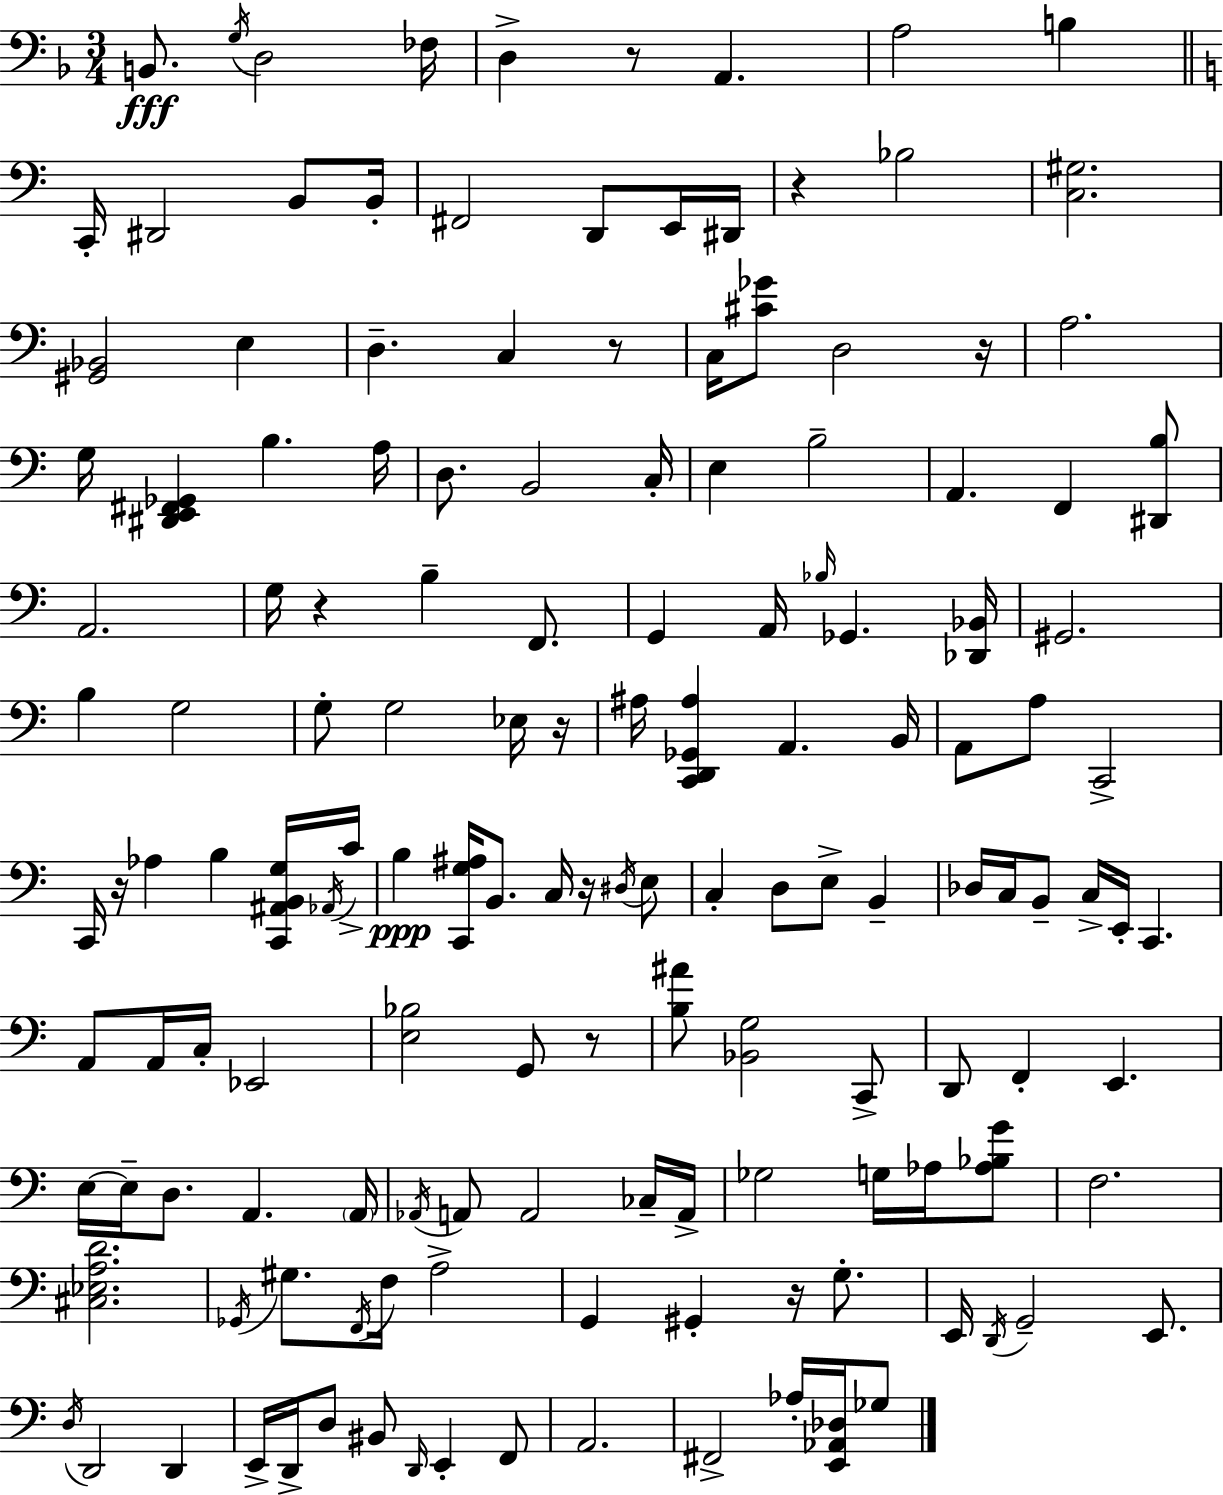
B2/e. {G3/s} D3/h Fb3/s D3/q R/e A2/q. A3/h B3/q C2/s D#2/h B2/e B2/s F#2/h D2/e E2/s D#2/s R/q Bb3/h [C3,G#3]/h. [G#2,Bb2]/h E3/q D3/q. C3/q R/e C3/s [C#4,Gb4]/e D3/h R/s A3/h. G3/s [D#2,E2,F#2,Gb2]/q B3/q. A3/s D3/e. B2/h C3/s E3/q B3/h A2/q. F2/q [D#2,B3]/e A2/h. G3/s R/q B3/q F2/e. G2/q A2/s {Bb3/s} Gb2/q. [Db2,Bb2]/s G#2/h. B3/q G3/h G3/e G3/h Eb3/s R/s A#3/s [C2,D2,Gb2,A#3]/q A2/q. B2/s A2/e A3/e C2/h C2/s R/s Ab3/q B3/q [C2,A#2,B2,G3]/s {Ab2/s} C4/s B3/q [C2,G3,A#3]/s B2/e. C3/s R/s {D#3/s} E3/e C3/q D3/e E3/e B2/q Db3/s C3/s B2/e C3/s E2/s C2/q. A2/e A2/s C3/s Eb2/h [E3,Bb3]/h G2/e R/e [B3,A#4]/e [Bb2,G3]/h C2/e D2/e F2/q E2/q. E3/s E3/s D3/e. A2/q. A2/s {Ab2/s} A2/e A2/h Cb3/s A2/s Gb3/h G3/s Ab3/s [Ab3,Bb3,G4]/e F3/h. [C#3,Eb3,A3,D4]/h. {Gb2/s} G#3/e. {F2/s} F3/s A3/h G2/q G#2/q R/s G3/e. E2/s {D2/s} G2/h E2/e. {D3/s} D2/h D2/q E2/s D2/s D3/e B#2/e {D2/s} E2/q F2/e A2/h. F#2/h Ab3/s [E2,Ab2,Db3]/s Gb3/e